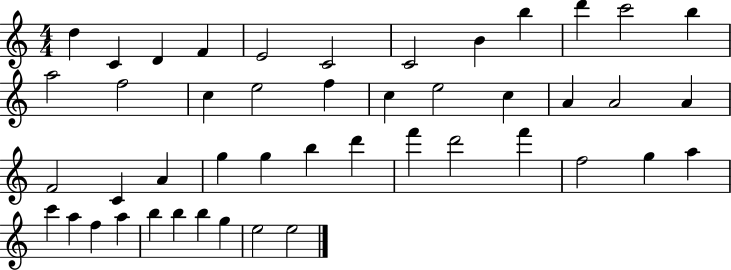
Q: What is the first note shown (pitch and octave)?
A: D5